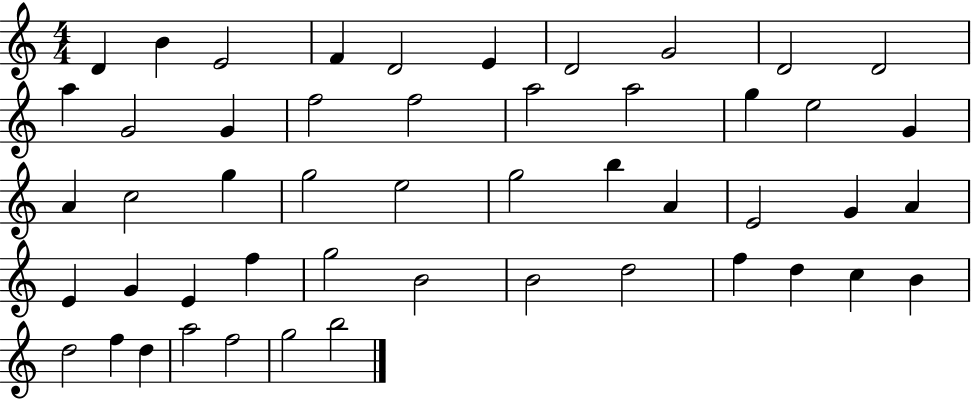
{
  \clef treble
  \numericTimeSignature
  \time 4/4
  \key c \major
  d'4 b'4 e'2 | f'4 d'2 e'4 | d'2 g'2 | d'2 d'2 | \break a''4 g'2 g'4 | f''2 f''2 | a''2 a''2 | g''4 e''2 g'4 | \break a'4 c''2 g''4 | g''2 e''2 | g''2 b''4 a'4 | e'2 g'4 a'4 | \break e'4 g'4 e'4 f''4 | g''2 b'2 | b'2 d''2 | f''4 d''4 c''4 b'4 | \break d''2 f''4 d''4 | a''2 f''2 | g''2 b''2 | \bar "|."
}